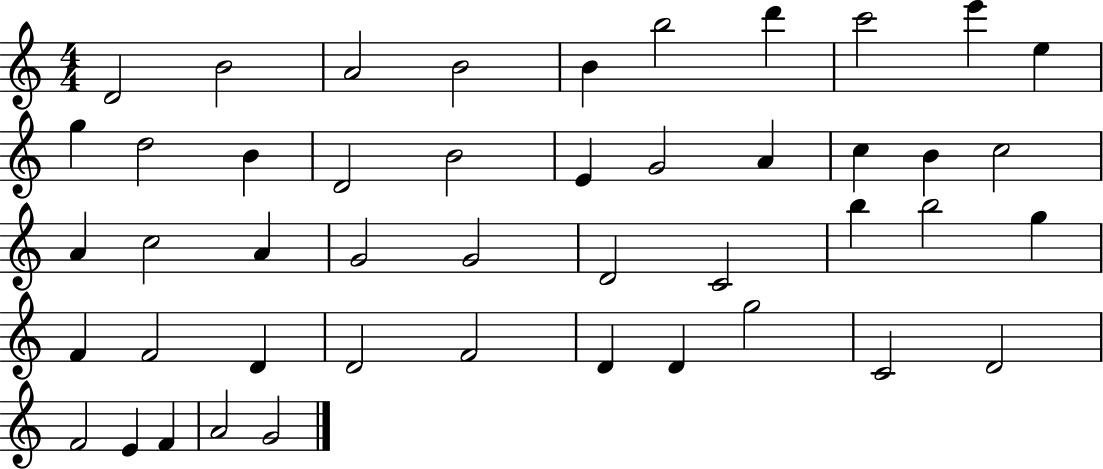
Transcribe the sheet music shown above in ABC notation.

X:1
T:
M:4/4
L:1/8
K:C
D4 B4 | A4 B4 | B2 b4 d'2 | c'4 e'2 e2 |
g2 d4 B2 | D4 B4 | E2 G4 A2 | c2 B2 c4 |
A2 c4 A2 | G4 G4 | D4 C4 | b2 b4 g2 |
F2 F4 D2 | D4 F4 | D2 D2 g4 | C4 D4 |
F4 E2 F2 | A4 G4 |]